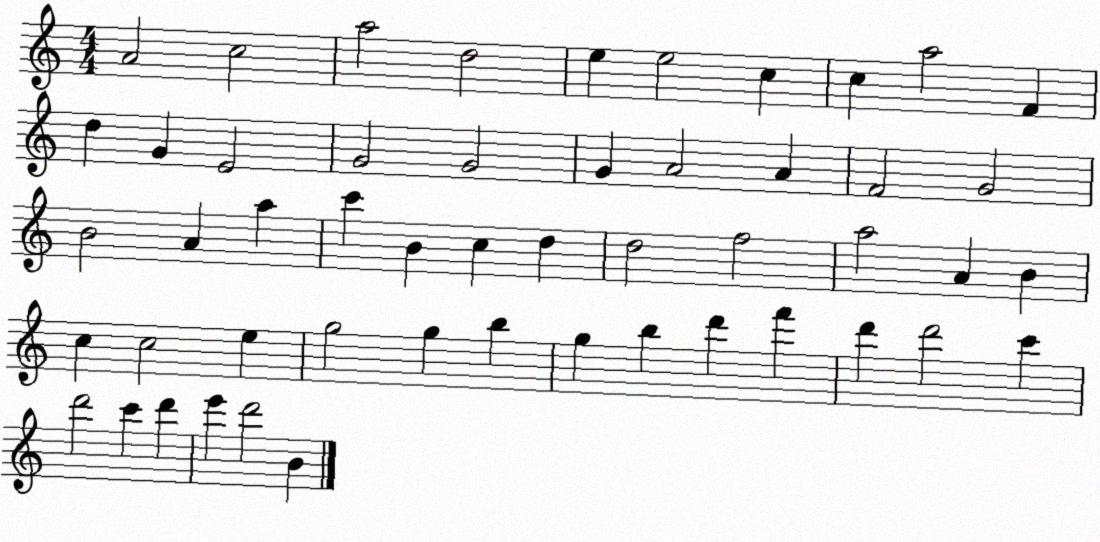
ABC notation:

X:1
T:
M:4/4
L:1/8
K:C
A4 c4 | a4 d4 | e2 e4 c2 | c2 a4 F2 |
d2 G2 E4 | G4 G4 | G2 A4 A2 | F4 G4 |
B4 A2 a2 | c'2 B2 c2 d2 | d4 f4 | a4 A2 B2 |
c2 c4 e2 | g4 g2 b2 | g2 b2 d'2 f'2 | d'2 d'4 c'2 |
d'4 c'2 d'2 | e'2 d'4 B2 |]